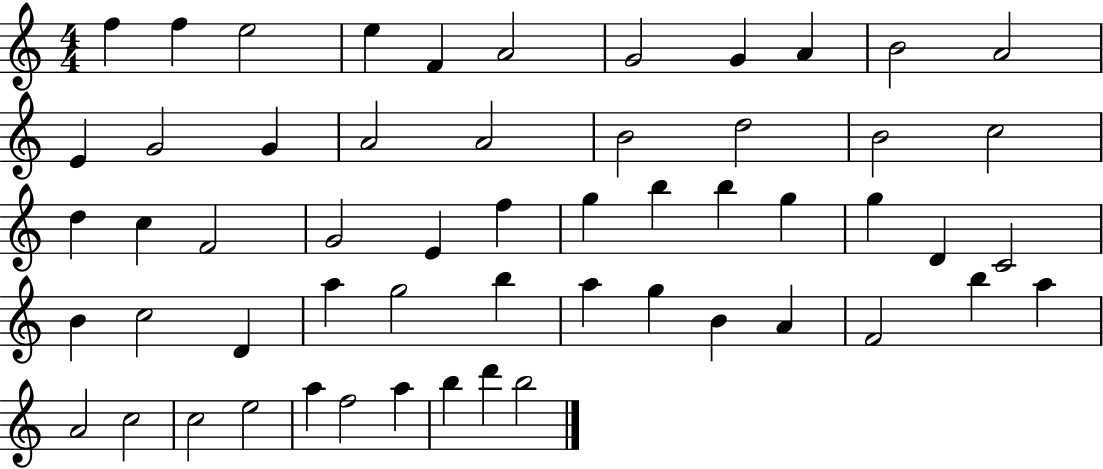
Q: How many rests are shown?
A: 0